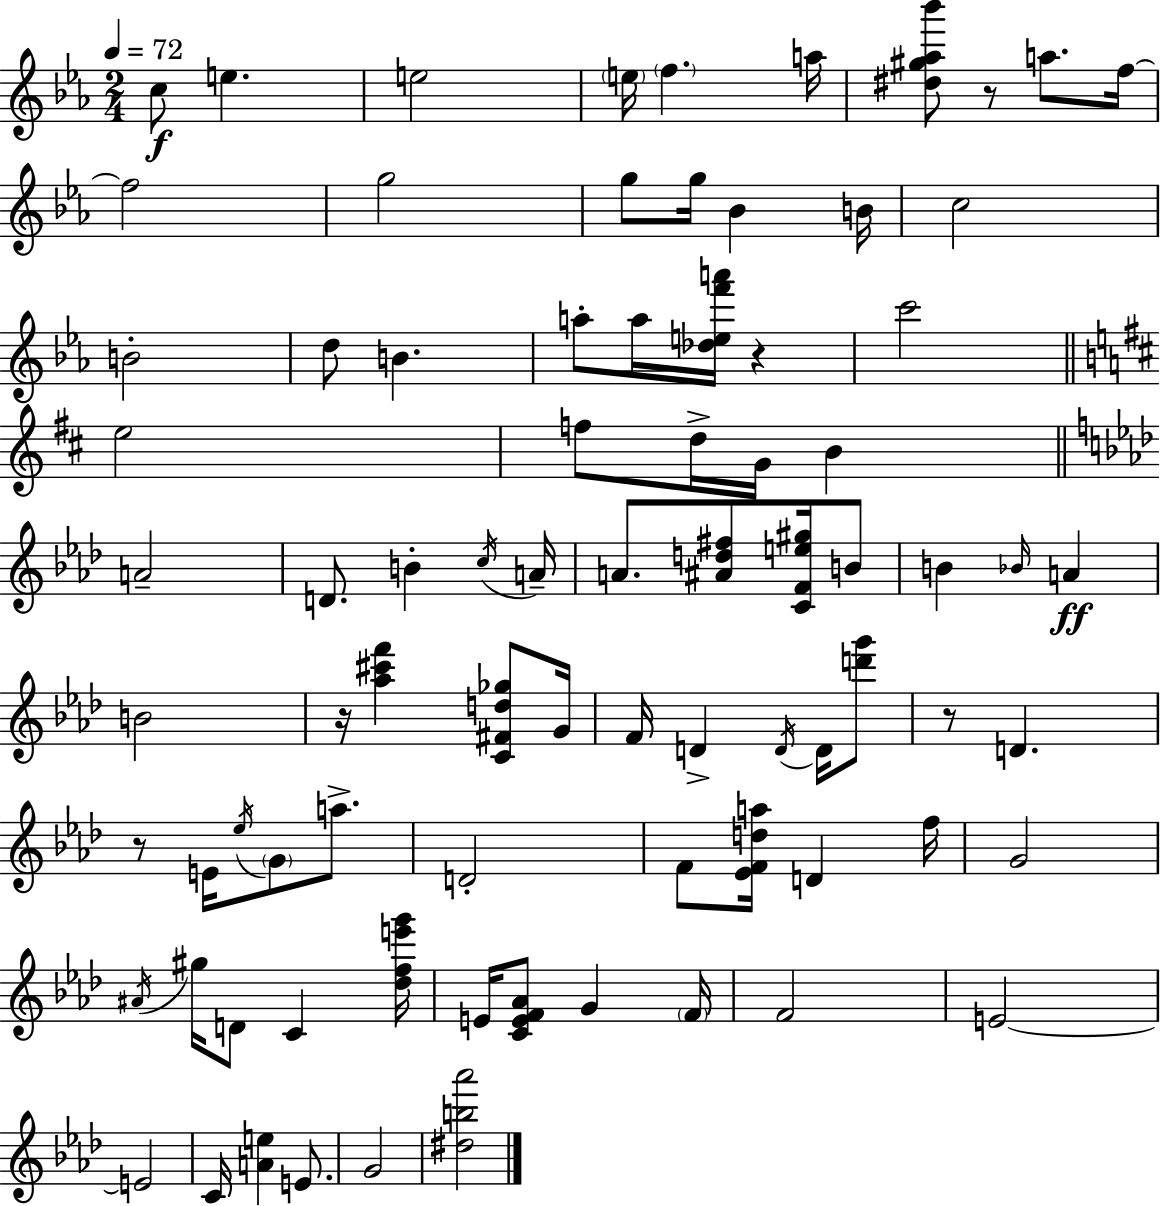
C5/e E5/q. E5/h E5/s F5/q. A5/s [D#5,G#5,Ab5,Bb6]/e R/e A5/e. F5/s F5/h G5/h G5/e G5/s Bb4/q B4/s C5/h B4/h D5/e B4/q. A5/e A5/s [Db5,E5,F6,A6]/s R/q C6/h E5/h F5/e D5/s G4/s B4/q A4/h D4/e. B4/q {C5/s} A4/s A4/e. [A#4,D5,F#5]/e [C4,F4,E5,G#5]/s B4/e B4/q {Bb4/s} A4/q B4/h R/s [Ab5,C#6,F6]/q [C4,F#4,D5,Gb5]/e G4/s F4/s D4/q {D4/s} D4/s [D6,G6]/e R/e D4/q. R/e E4/s {Eb5/s} G4/e A5/e. D4/h F4/e [Eb4,F4,D5,A5]/s D4/q F5/s G4/h {A#4/s} G#5/s D4/e C4/q [Db5,F5,E6,G6]/s E4/s [C4,E4,F4,Ab4]/e G4/q F4/s F4/h E4/h E4/h C4/s [A4,E5]/q E4/e. G4/h [D#5,B5,Ab6]/h